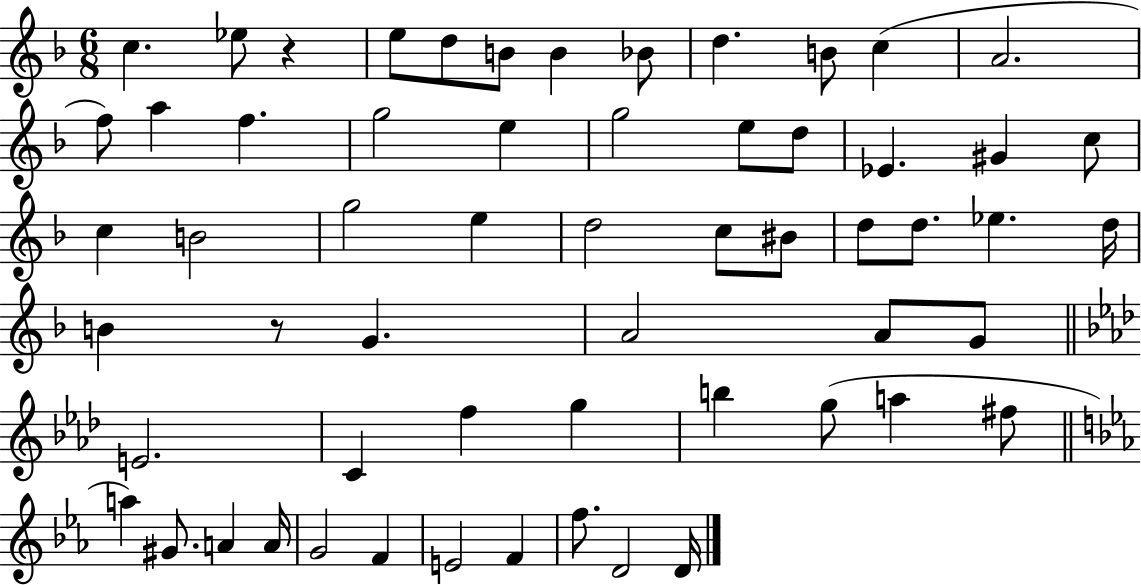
C5/q. Eb5/e R/q E5/e D5/e B4/e B4/q Bb4/e D5/q. B4/e C5/q A4/h. F5/e A5/q F5/q. G5/h E5/q G5/h E5/e D5/e Eb4/q. G#4/q C5/e C5/q B4/h G5/h E5/q D5/h C5/e B#4/e D5/e D5/e. Eb5/q. D5/s B4/q R/e G4/q. A4/h A4/e G4/e E4/h. C4/q F5/q G5/q B5/q G5/e A5/q F#5/e A5/q G#4/e. A4/q A4/s G4/h F4/q E4/h F4/q F5/e. D4/h D4/s